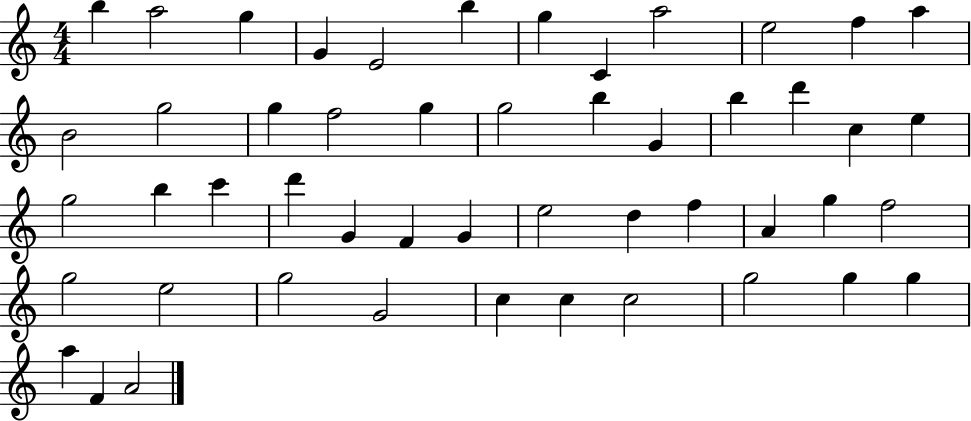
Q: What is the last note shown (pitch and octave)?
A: A4